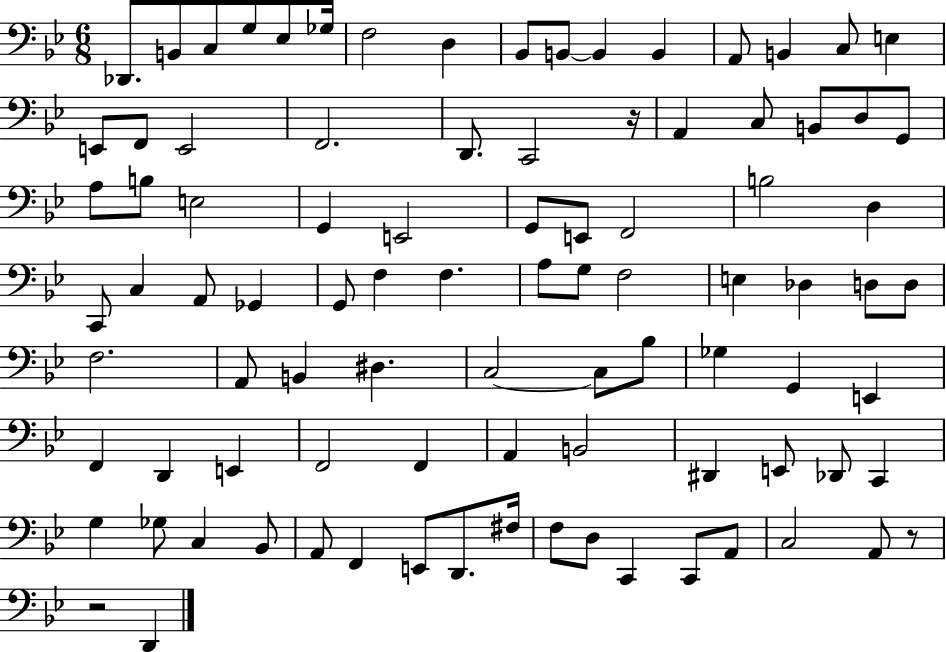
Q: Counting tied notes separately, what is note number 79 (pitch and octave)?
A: E2